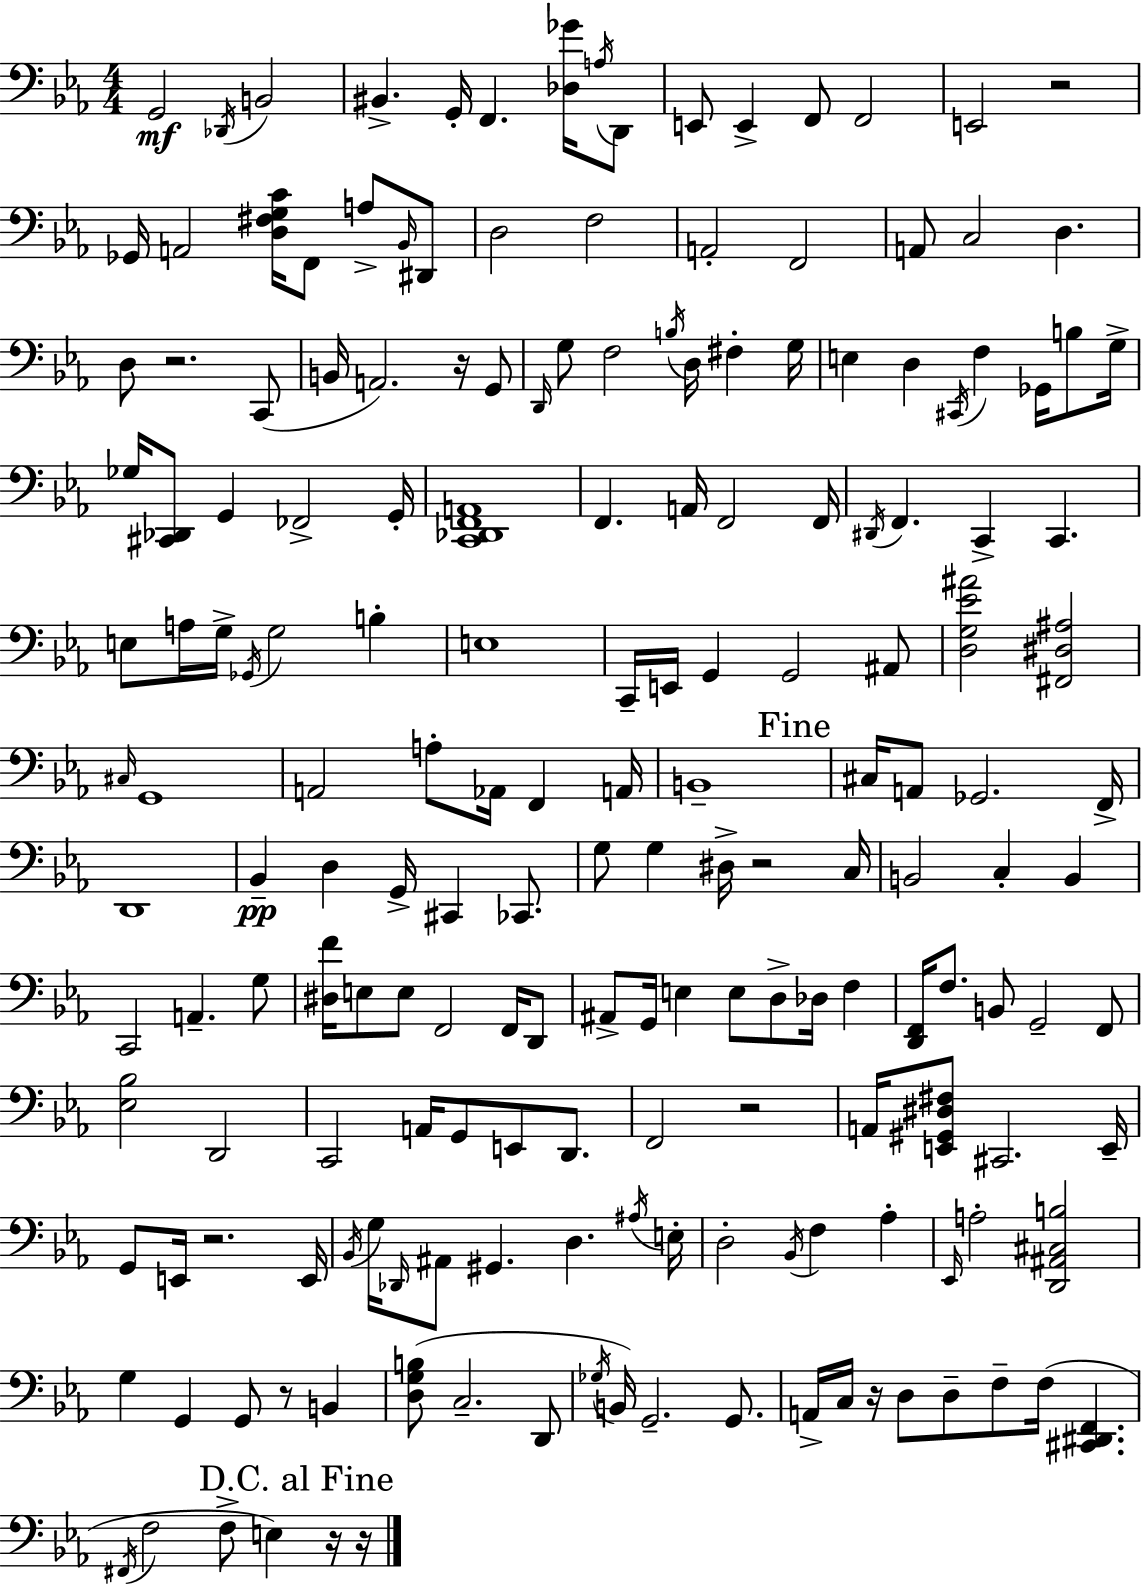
G2/h {Db2/s} B2/h B#2/q. G2/s F2/q. [Db3,Gb4]/s {A3/s} D2/e E2/e E2/q F2/e F2/h E2/h R/h Gb2/s A2/h [D3,F#3,G3,C4]/s F2/e A3/e {Bb2/s} D#2/e D3/h F3/h A2/h F2/h A2/e C3/h D3/q. D3/e R/h. C2/e B2/s A2/h. R/s G2/e {D2/s} G3/e F3/h {B3/s} D3/s F#3/q G3/s E3/q D3/q {C#2/s} F3/q Gb2/s B3/e G3/s Gb3/s [C#2,Db2]/e G2/q Fb2/h G2/s [C2,Db2,F2,A2]/w F2/q. A2/s F2/h F2/s {D#2/s} F2/q. C2/q C2/q. E3/e A3/s G3/s {Gb2/s} G3/h B3/q E3/w C2/s E2/s G2/q G2/h A#2/e [D3,G3,Eb4,A#4]/h [F#2,D#3,A#3]/h {C#3/s} G2/w A2/h A3/e Ab2/s F2/q A2/s B2/w C#3/s A2/e Gb2/h. F2/s D2/w Bb2/q D3/q G2/s C#2/q Cb2/e. G3/e G3/q D#3/s R/h C3/s B2/h C3/q B2/q C2/h A2/q. G3/e [D#3,F4]/s E3/e E3/e F2/h F2/s D2/e A#2/e G2/s E3/q E3/e D3/e Db3/s F3/q [D2,F2]/s F3/e. B2/e G2/h F2/e [Eb3,Bb3]/h D2/h C2/h A2/s G2/e E2/e D2/e. F2/h R/h A2/s [E2,G#2,D#3,F#3]/e C#2/h. E2/s G2/e E2/s R/h. E2/s {Bb2/s} G3/s {Db2/s} A#2/e G#2/q. D3/q. {A#3/s} E3/s D3/h {Bb2/s} F3/q Ab3/q {Eb2/s} A3/h [D2,A#2,C#3,B3]/h G3/q G2/q G2/e R/e B2/q [D3,G3,B3]/e C3/h. D2/e {Gb3/s} B2/s G2/h. G2/e. A2/s C3/s R/s D3/e D3/e F3/e F3/s [C#2,D#2,F2]/q. {F#2/s} F3/h F3/e E3/q R/s R/s